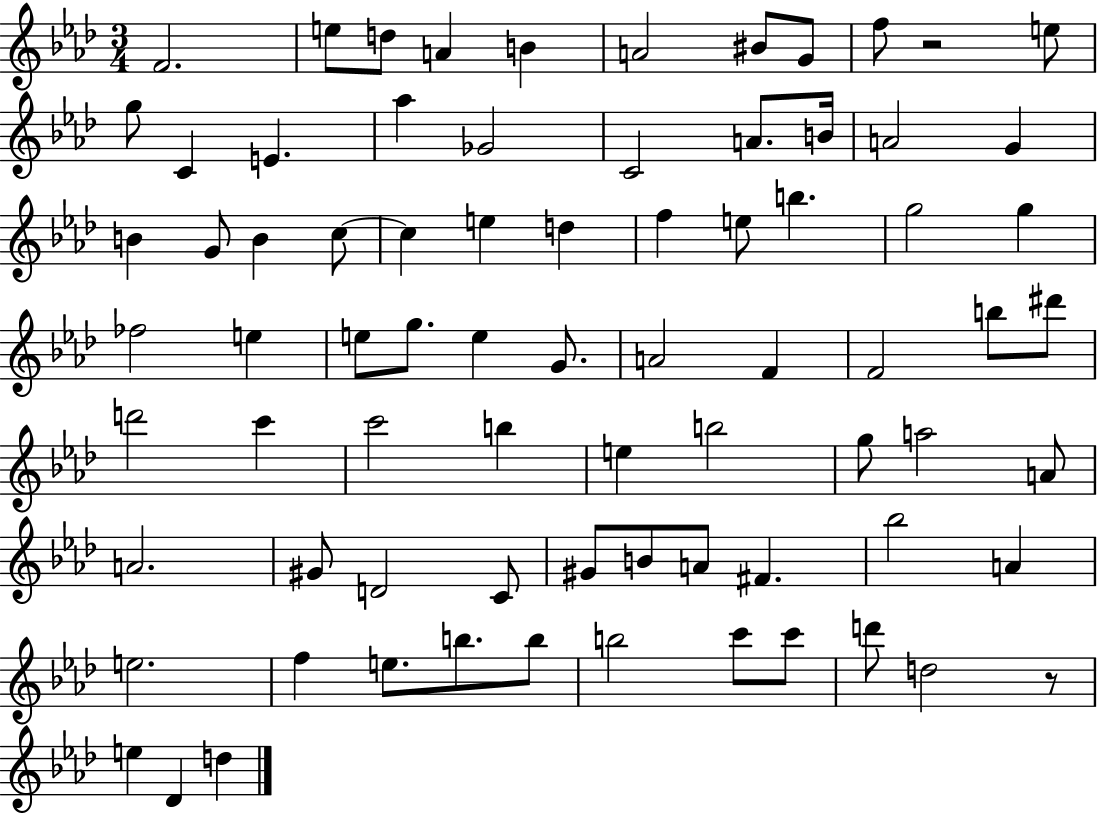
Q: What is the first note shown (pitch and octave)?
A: F4